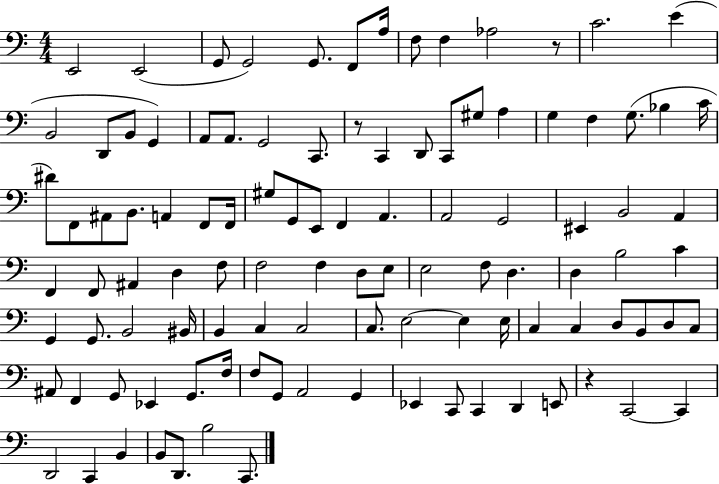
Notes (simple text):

E2/h E2/h G2/e G2/h G2/e. F2/e A3/s F3/e F3/q Ab3/h R/e C4/h. E4/q B2/h D2/e B2/e G2/q A2/e A2/e. G2/h C2/e. R/e C2/q D2/e C2/e G#3/e A3/q G3/q F3/q G3/e. Bb3/q C4/s D#4/e F2/e A#2/e B2/e. A2/q F2/e F2/s G#3/e G2/e E2/e F2/q A2/q. A2/h G2/h E#2/q B2/h A2/q F2/q F2/e A#2/q D3/q F3/e F3/h F3/q D3/e E3/e E3/h F3/e D3/q. D3/q B3/h C4/q G2/q G2/e. B2/h B#2/s B2/q C3/q C3/h C3/e. E3/h E3/q E3/s C3/q C3/q D3/e B2/e D3/e C3/e A#2/e F2/q G2/e Eb2/q G2/e. F3/s F3/e G2/e A2/h G2/q Eb2/q C2/e C2/q D2/q E2/e R/q C2/h C2/q D2/h C2/q B2/q B2/e D2/e. B3/h C2/e.